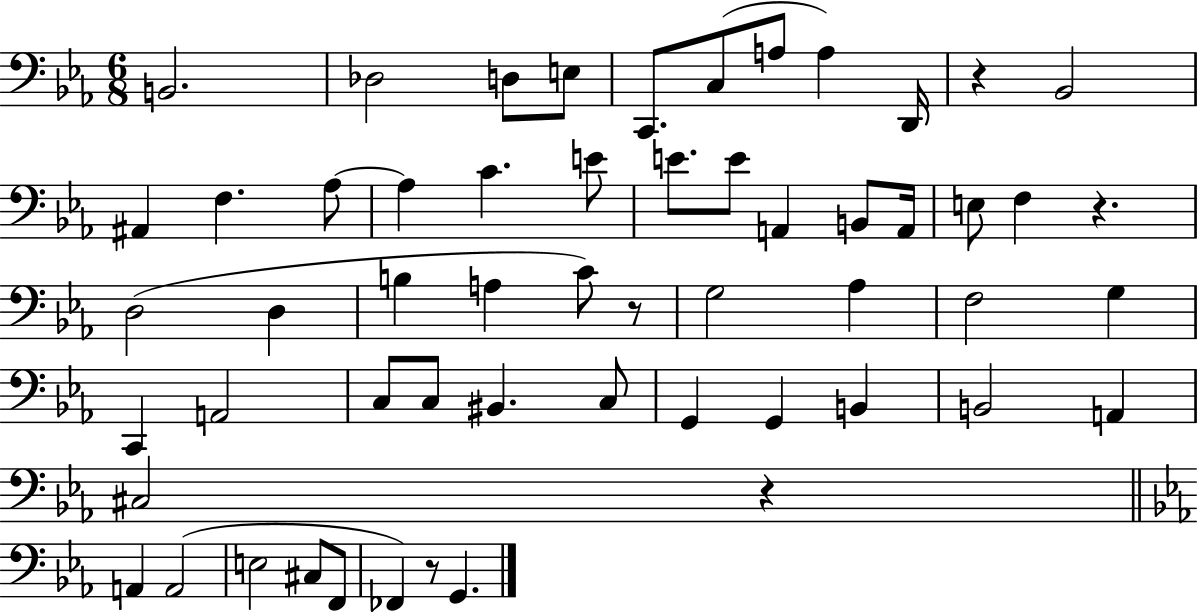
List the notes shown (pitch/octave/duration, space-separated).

B2/h. Db3/h D3/e E3/e C2/e. C3/e A3/e A3/q D2/s R/q Bb2/h A#2/q F3/q. Ab3/e Ab3/q C4/q. E4/e E4/e. E4/e A2/q B2/e A2/s E3/e F3/q R/q. D3/h D3/q B3/q A3/q C4/e R/e G3/h Ab3/q F3/h G3/q C2/q A2/h C3/e C3/e B#2/q. C3/e G2/q G2/q B2/q B2/h A2/q C#3/h R/q A2/q A2/h E3/h C#3/e F2/e Fb2/q R/e G2/q.